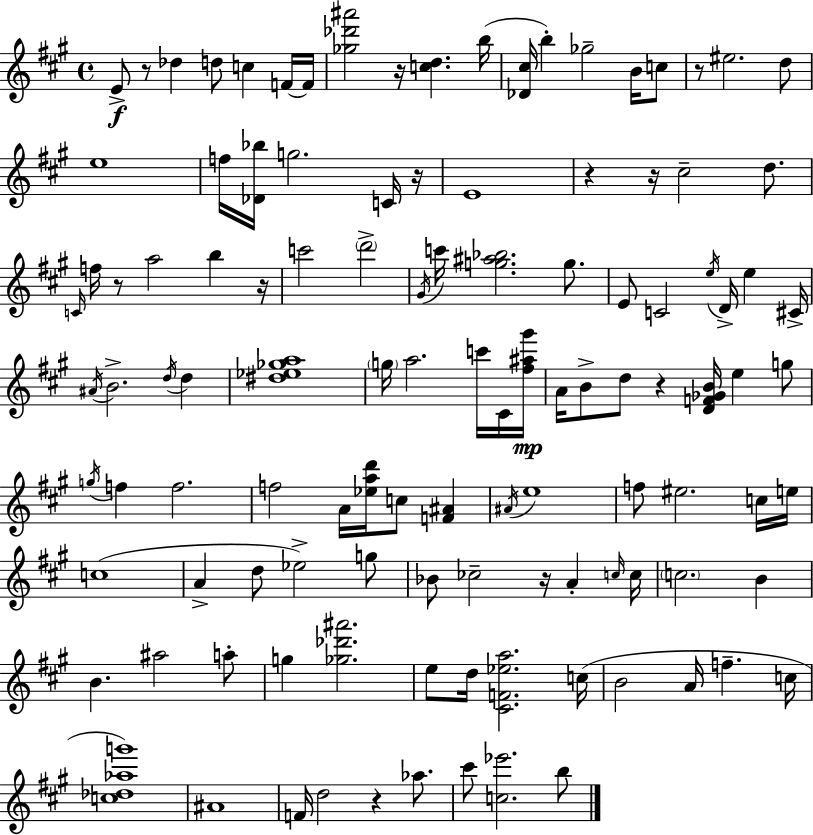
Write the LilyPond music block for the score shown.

{
  \clef treble
  \time 4/4
  \defaultTimeSignature
  \key a \major
  e'8->\f r8 des''4 d''8 c''4 f'16~ f'16 | <ges'' des''' ais'''>2 r16 <c'' d''>4. b''16( | <des' cis''>16 b''4-.) ges''2-- b'16 c''8 | r8 eis''2. d''8 | \break e''1 | f''16 <des' bes''>16 g''2. c'16 r16 | e'1 | r4 r16 cis''2-- d''8. | \break \grace { c'16 } f''16 r8 a''2 b''4 r16 | c'''2 \parenthesize d'''2-> | \acciaccatura { gis'16 } c'''16 <g'' ais'' bes''>2. g''8. | e'8 c'2 \acciaccatura { e''16 } d'16-> e''4 cis'16-> | \break \acciaccatura { ais'16 } b'2.-> \acciaccatura { d''16 } d''4 | <dis'' ees'' ges'' a''>1 | \parenthesize g''16 a''2. c'''16 cis'16 <fis'' ais'' gis'''>16\mp | a'16 b'8-> d''8 r4 <d' f' ges' b'>16 e''4 g''8 | \break \acciaccatura { g''16 } f''4 f''2. | f''2 a'16 <ees'' a'' d'''>16 c''8 <f' ais'>4 | \acciaccatura { ais'16 } e''1 | f''8 eis''2. c''16 e''16 | \break c''1( | a'4-> d''8 ees''2->) g''8 | bes'8 ces''2-- r16 a'4-. \grace { c''16 } c''16 | \parenthesize c''2. b'4 | \break b'4. ais''2 a''8-. | g''4 <ges'' des''' ais'''>2. | e''8 d''16 <cis' f' ees'' a''>2. c''16( | b'2 a'16 f''4.-- c''16 | \break <c'' des'' aes'' g'''>1) | ais'1 | f'16 d''2 r4 aes''8. | cis'''8 <c'' ees'''>2. b''8 | \break \bar "|."
}